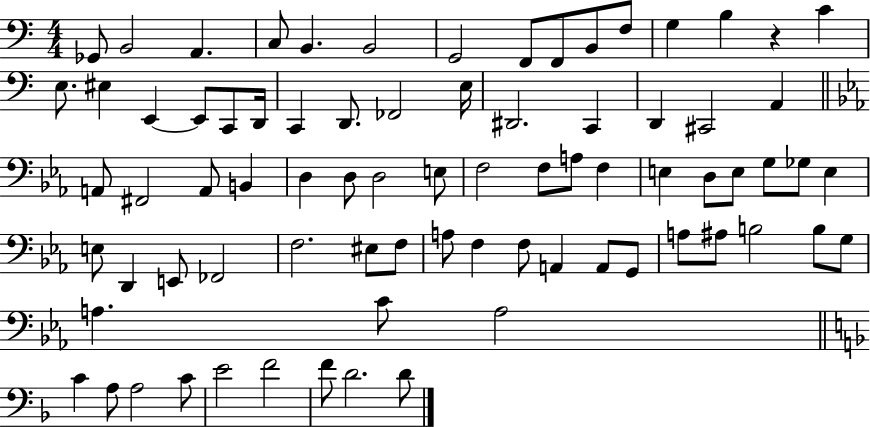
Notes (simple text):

Gb2/e B2/h A2/q. C3/e B2/q. B2/h G2/h F2/e F2/e B2/e F3/e G3/q B3/q R/q C4/q E3/e. E#3/q E2/q E2/e C2/e D2/s C2/q D2/e. Fb2/h E3/s D#2/h. C2/q D2/q C#2/h A2/q A2/e F#2/h A2/e B2/q D3/q D3/e D3/h E3/e F3/h F3/e A3/e F3/q E3/q D3/e E3/e G3/e Gb3/e E3/q E3/e D2/q E2/e Fb2/h F3/h. E#3/e F3/e A3/e F3/q F3/e A2/q A2/e G2/e A3/e A#3/e B3/h B3/e G3/e A3/q. C4/e A3/h C4/q A3/e A3/h C4/e E4/h F4/h F4/e D4/h. D4/e